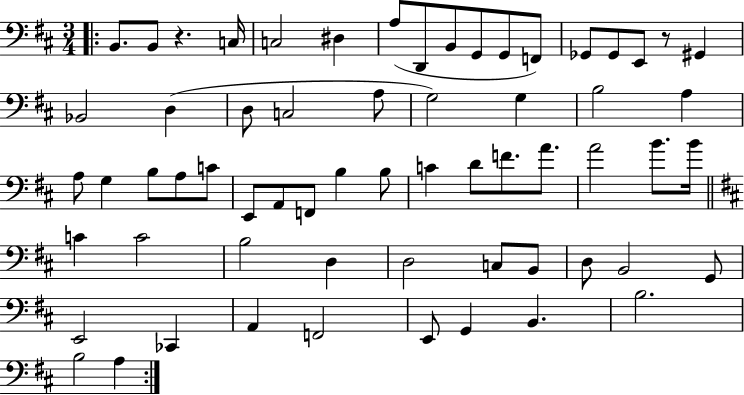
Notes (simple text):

B2/e. B2/e R/q. C3/s C3/h D#3/q A3/e D2/e B2/e G2/e G2/e F2/e Gb2/e Gb2/e E2/e R/e G#2/q Bb2/h D3/q D3/e C3/h A3/e G3/h G3/q B3/h A3/q A3/e G3/q B3/e A3/e C4/e E2/e A2/e F2/e B3/q B3/e C4/q D4/e F4/e. A4/e. A4/h B4/e. B4/s C4/q C4/h B3/h D3/q D3/h C3/e B2/e D3/e B2/h G2/e E2/h Cb2/q A2/q F2/h E2/e G2/q B2/q. B3/h. B3/h A3/q